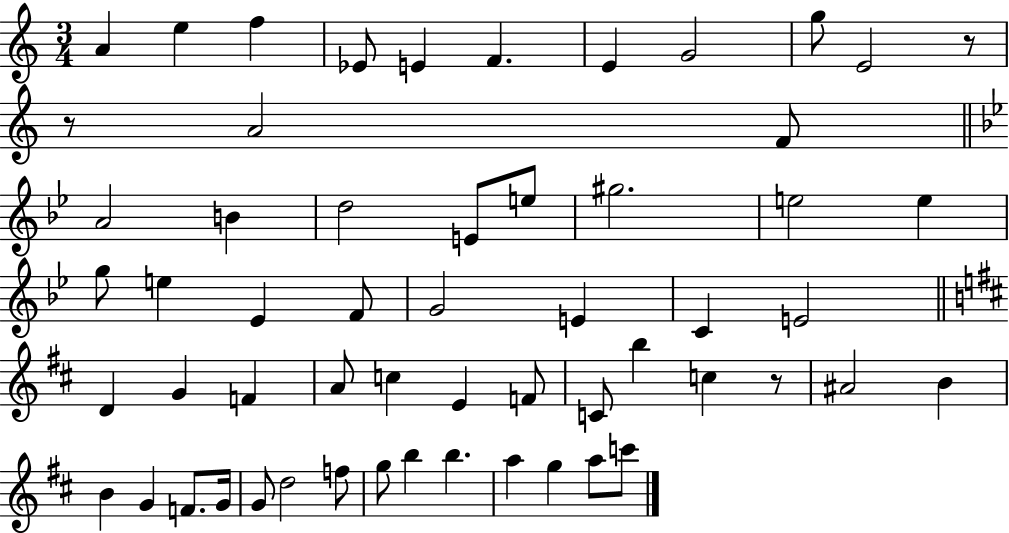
X:1
T:
M:3/4
L:1/8
K:C
A2 e2 f2 | _E =E2 F3 | E2 G4 | g E4 z |
z A4 F ||
K:Bb
A4 =B2 | d4 =E =e | ^g6 | =e4 =e2 |
g =e2 _E2 F | G4 =E2 | C2 =E4 ||
K:D
D2 G2 =F2 | A =c2 E2 =F | =C b2 =c2 z | ^A4 B2 |
B2 G2 =F3/2 G/2 | G d4 =f | g b2 b3 | a2 g2 a =c' |]